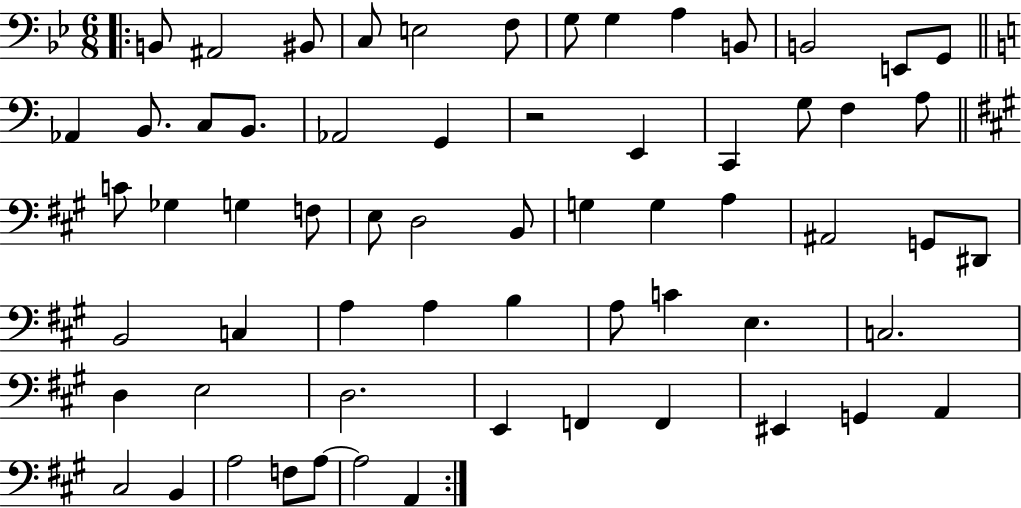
X:1
T:
M:6/8
L:1/8
K:Bb clef=bass
|: =B,, ^A,,4 ^B,, | C, =E,4 F, | G, G,2 A,2 =B,, | =B,,4 =E,, G,, ||
K:Am clef=bass
_A,,2 B,,3/2 C, B,,3/2 | _A,,4 G,,2 | z4 E,,2 | C,,2 G, F,2 A, ||
K:A clef=bass
=C _G,2 =G,2 =F, | E, D,4 B,, | =G,2 =G,2 A,2 | ^A,,4 =G,, ^D,, |
B,,4 =C,2 | A,2 A,2 B,2 | A, =C2 E,3 | =C,6 |
D,2 E,4 | D,6 | E,,2 =F,,2 =F,,2 | ^E,,2 =G,,2 A,,2 |
C,4 B,,2 | A,4 =F, A,- | A,4 A,,2 :|